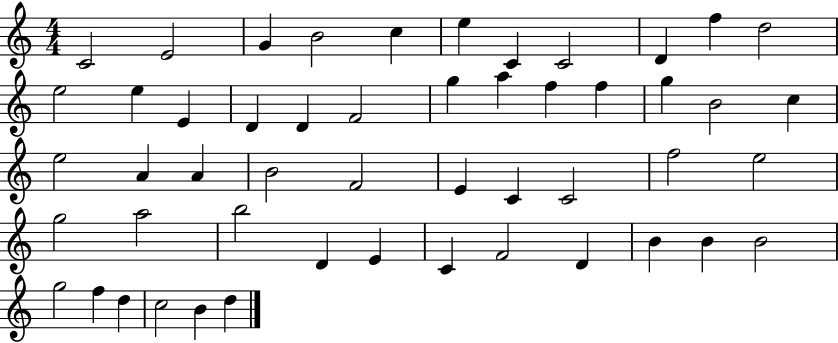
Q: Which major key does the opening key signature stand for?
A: C major